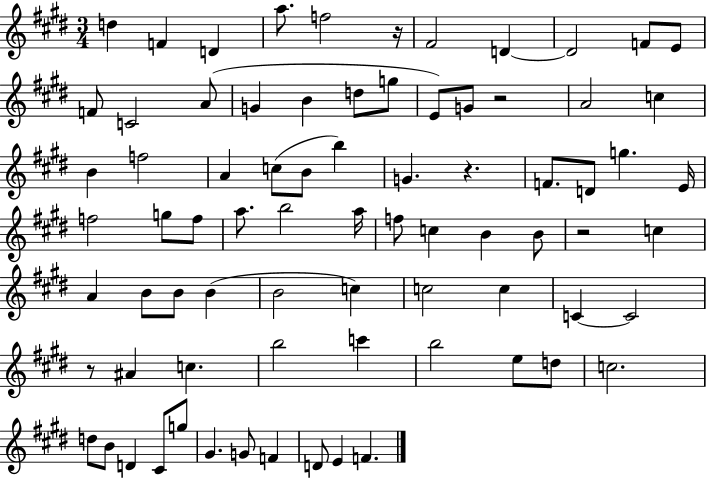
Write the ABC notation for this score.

X:1
T:
M:3/4
L:1/8
K:E
=d2 =F2 =D2 | a3/2 =f4 z/2 | F4 =D2- | =D4 =F E |
=F =C4 (A | =G2 B2 =d =g | E) =G z4 | A4 =c2 |
B2 =f4 | A2 (=c B b2) | =G3 z3 | =F3/2 =D =g3 E/2 |
=f4 =g =f | a3/2 b4 a/2 | =f =c2 B2 B | z4 =c2 |
A2 B B (B2 | B4 =c2) | =c4 =c2 | =C2- =C4 |
z ^A2 =c3 | b4 =c'2 | b4 e =d | =c6 |
=d B =D2 C =g | G3 =G =F2 | =D E2 =F3 |]